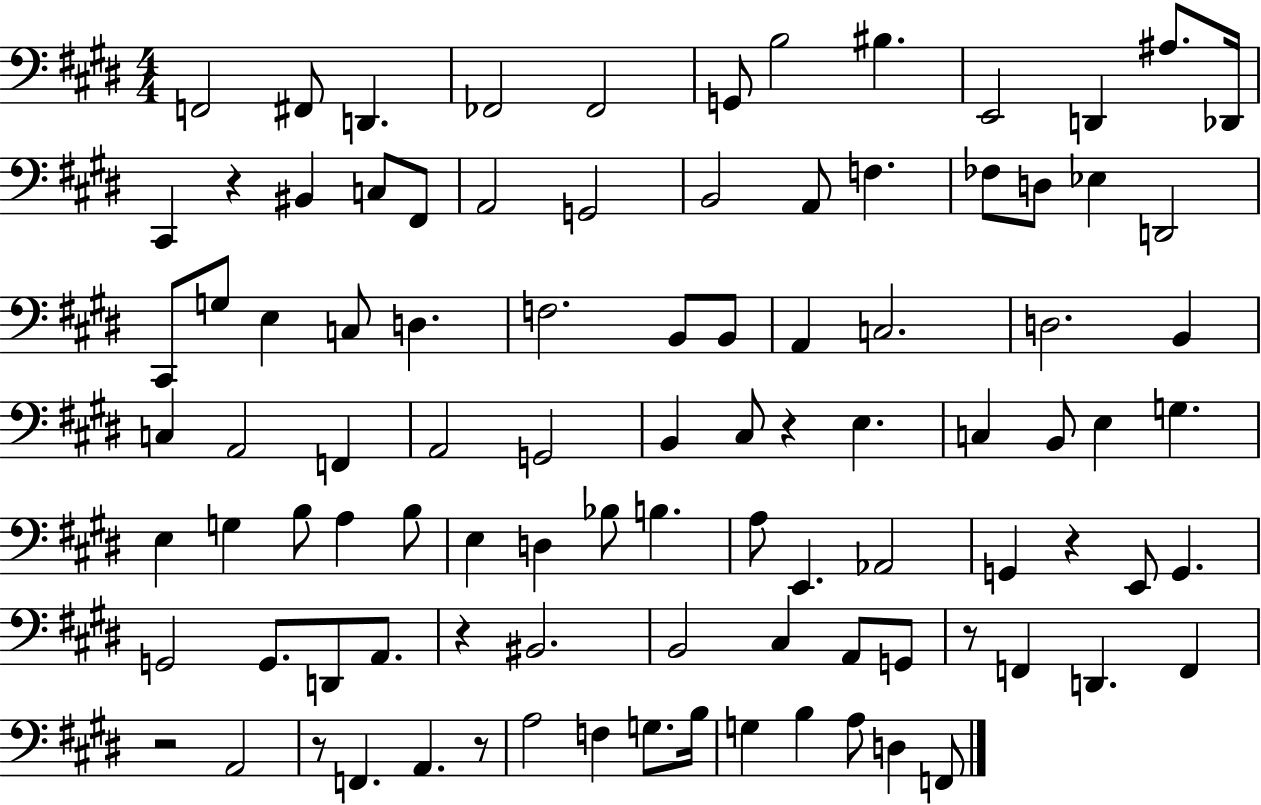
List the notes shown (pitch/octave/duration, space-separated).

F2/h F#2/e D2/q. Fb2/h Fb2/h G2/e B3/h B#3/q. E2/h D2/q A#3/e. Db2/s C#2/q R/q B#2/q C3/e F#2/e A2/h G2/h B2/h A2/e F3/q. Fb3/e D3/e Eb3/q D2/h C#2/e G3/e E3/q C3/e D3/q. F3/h. B2/e B2/e A2/q C3/h. D3/h. B2/q C3/q A2/h F2/q A2/h G2/h B2/q C#3/e R/q E3/q. C3/q B2/e E3/q G3/q. E3/q G3/q B3/e A3/q B3/e E3/q D3/q Bb3/e B3/q. A3/e E2/q. Ab2/h G2/q R/q E2/e G2/q. G2/h G2/e. D2/e A2/e. R/q B#2/h. B2/h C#3/q A2/e G2/e R/e F2/q D2/q. F2/q R/h A2/h R/e F2/q. A2/q. R/e A3/h F3/q G3/e. B3/s G3/q B3/q A3/e D3/q F2/e